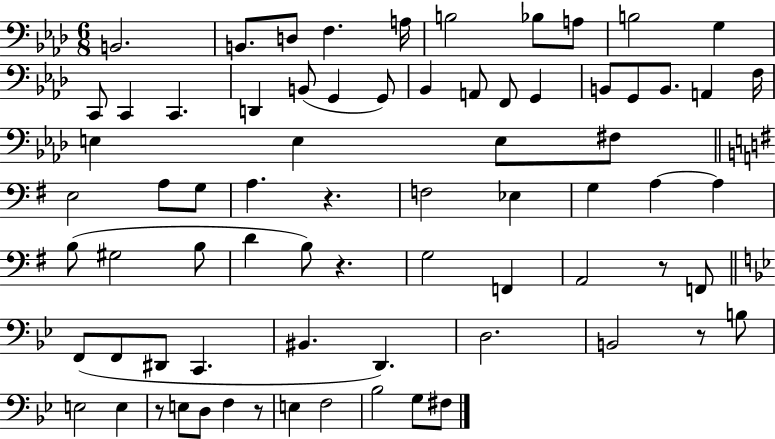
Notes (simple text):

B2/h. B2/e. D3/e F3/q. A3/s B3/h Bb3/e A3/e B3/h G3/q C2/e C2/q C2/q. D2/q B2/e G2/q G2/e Bb2/q A2/e F2/e G2/q B2/e G2/e B2/e. A2/q F3/s E3/q E3/q E3/e F#3/e E3/h A3/e G3/e A3/q. R/q. F3/h Eb3/q G3/q A3/q A3/q B3/e G#3/h B3/e D4/q B3/e R/q. G3/h F2/q A2/h R/e F2/e F2/e F2/e D#2/e C2/q. B#2/q. D2/q. D3/h. B2/h R/e B3/e E3/h E3/q R/e E3/e D3/e F3/q R/e E3/q F3/h Bb3/h G3/e F#3/e